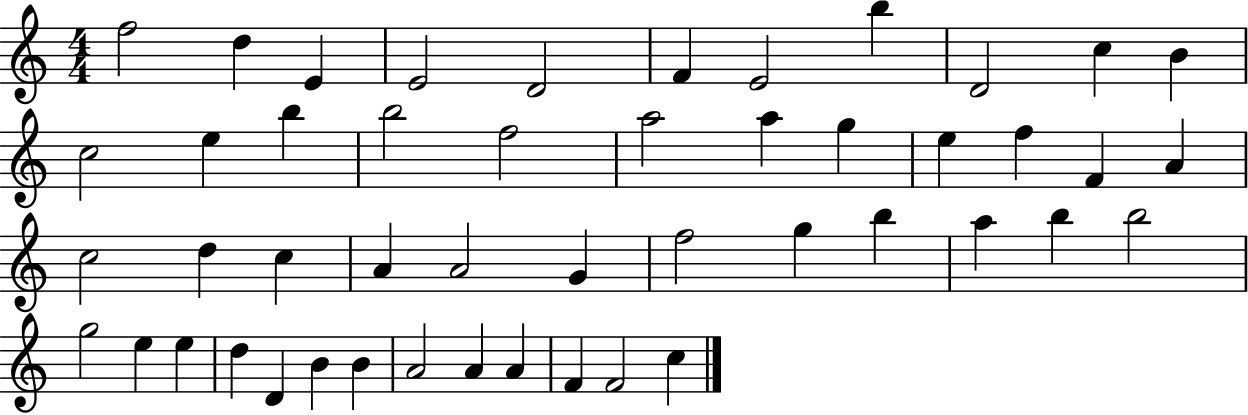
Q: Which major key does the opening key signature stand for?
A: C major